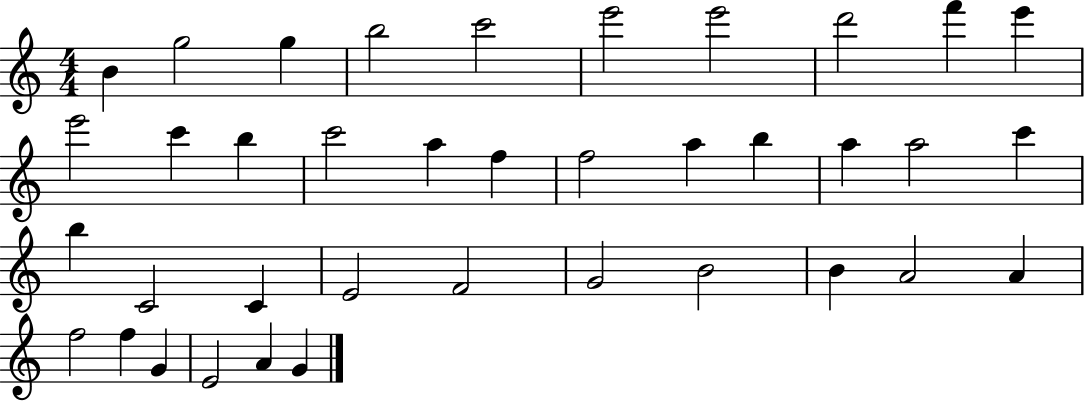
{
  \clef treble
  \numericTimeSignature
  \time 4/4
  \key c \major
  b'4 g''2 g''4 | b''2 c'''2 | e'''2 e'''2 | d'''2 f'''4 e'''4 | \break e'''2 c'''4 b''4 | c'''2 a''4 f''4 | f''2 a''4 b''4 | a''4 a''2 c'''4 | \break b''4 c'2 c'4 | e'2 f'2 | g'2 b'2 | b'4 a'2 a'4 | \break f''2 f''4 g'4 | e'2 a'4 g'4 | \bar "|."
}